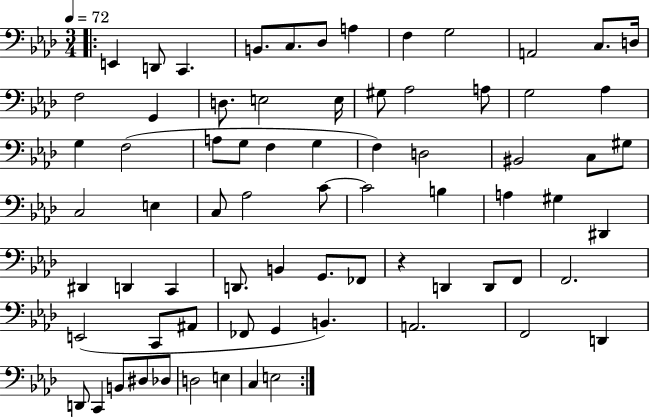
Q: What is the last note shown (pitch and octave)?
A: E3